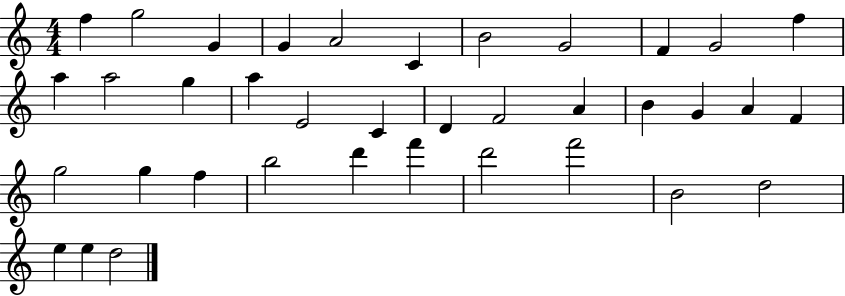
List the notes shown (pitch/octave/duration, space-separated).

F5/q G5/h G4/q G4/q A4/h C4/q B4/h G4/h F4/q G4/h F5/q A5/q A5/h G5/q A5/q E4/h C4/q D4/q F4/h A4/q B4/q G4/q A4/q F4/q G5/h G5/q F5/q B5/h D6/q F6/q D6/h F6/h B4/h D5/h E5/q E5/q D5/h